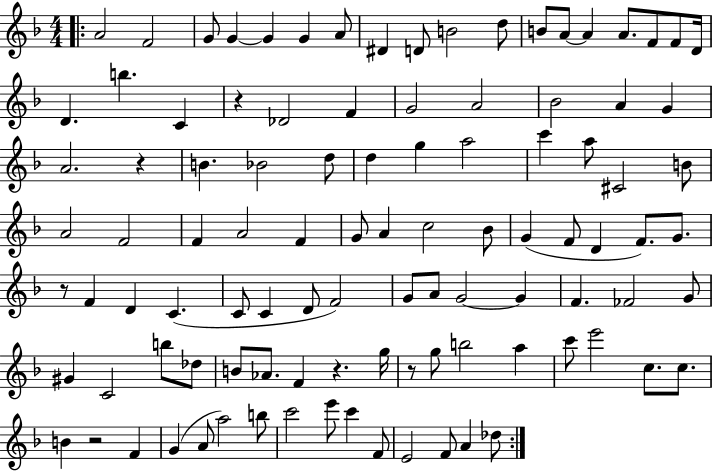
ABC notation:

X:1
T:
M:4/4
L:1/8
K:F
|: A4 F4 | G G2- G2 G2 A | ^D2 =D =B4 =d | =B A- A2 A3/2 F F D/2 |
D3 =b3 C2 | z2 _D4 F2 | G4 A4 | B4 A2 G2 |
A6 z2 | =B3 _B4 d | d2 g2 a4 | c'2 a ^C4 =B |
A4 F4 | F2 A4 F2 | G A2 c4 B | (G2 F D2 F3/2) G3/2 |
z F2 D2 (C3 | C C2 D F4) | G A G4- G2 | F3 _F4 G |
^G2 C4 =b _d | =B _A3/2 F2 z3 g/2 | z g =b4 a2 | c' e'4 c3/2 c3/2 |
=B2 z4 F2 | (G2 A a4) =b | c'4 e' c'2 F | E4 F A2 _d :|